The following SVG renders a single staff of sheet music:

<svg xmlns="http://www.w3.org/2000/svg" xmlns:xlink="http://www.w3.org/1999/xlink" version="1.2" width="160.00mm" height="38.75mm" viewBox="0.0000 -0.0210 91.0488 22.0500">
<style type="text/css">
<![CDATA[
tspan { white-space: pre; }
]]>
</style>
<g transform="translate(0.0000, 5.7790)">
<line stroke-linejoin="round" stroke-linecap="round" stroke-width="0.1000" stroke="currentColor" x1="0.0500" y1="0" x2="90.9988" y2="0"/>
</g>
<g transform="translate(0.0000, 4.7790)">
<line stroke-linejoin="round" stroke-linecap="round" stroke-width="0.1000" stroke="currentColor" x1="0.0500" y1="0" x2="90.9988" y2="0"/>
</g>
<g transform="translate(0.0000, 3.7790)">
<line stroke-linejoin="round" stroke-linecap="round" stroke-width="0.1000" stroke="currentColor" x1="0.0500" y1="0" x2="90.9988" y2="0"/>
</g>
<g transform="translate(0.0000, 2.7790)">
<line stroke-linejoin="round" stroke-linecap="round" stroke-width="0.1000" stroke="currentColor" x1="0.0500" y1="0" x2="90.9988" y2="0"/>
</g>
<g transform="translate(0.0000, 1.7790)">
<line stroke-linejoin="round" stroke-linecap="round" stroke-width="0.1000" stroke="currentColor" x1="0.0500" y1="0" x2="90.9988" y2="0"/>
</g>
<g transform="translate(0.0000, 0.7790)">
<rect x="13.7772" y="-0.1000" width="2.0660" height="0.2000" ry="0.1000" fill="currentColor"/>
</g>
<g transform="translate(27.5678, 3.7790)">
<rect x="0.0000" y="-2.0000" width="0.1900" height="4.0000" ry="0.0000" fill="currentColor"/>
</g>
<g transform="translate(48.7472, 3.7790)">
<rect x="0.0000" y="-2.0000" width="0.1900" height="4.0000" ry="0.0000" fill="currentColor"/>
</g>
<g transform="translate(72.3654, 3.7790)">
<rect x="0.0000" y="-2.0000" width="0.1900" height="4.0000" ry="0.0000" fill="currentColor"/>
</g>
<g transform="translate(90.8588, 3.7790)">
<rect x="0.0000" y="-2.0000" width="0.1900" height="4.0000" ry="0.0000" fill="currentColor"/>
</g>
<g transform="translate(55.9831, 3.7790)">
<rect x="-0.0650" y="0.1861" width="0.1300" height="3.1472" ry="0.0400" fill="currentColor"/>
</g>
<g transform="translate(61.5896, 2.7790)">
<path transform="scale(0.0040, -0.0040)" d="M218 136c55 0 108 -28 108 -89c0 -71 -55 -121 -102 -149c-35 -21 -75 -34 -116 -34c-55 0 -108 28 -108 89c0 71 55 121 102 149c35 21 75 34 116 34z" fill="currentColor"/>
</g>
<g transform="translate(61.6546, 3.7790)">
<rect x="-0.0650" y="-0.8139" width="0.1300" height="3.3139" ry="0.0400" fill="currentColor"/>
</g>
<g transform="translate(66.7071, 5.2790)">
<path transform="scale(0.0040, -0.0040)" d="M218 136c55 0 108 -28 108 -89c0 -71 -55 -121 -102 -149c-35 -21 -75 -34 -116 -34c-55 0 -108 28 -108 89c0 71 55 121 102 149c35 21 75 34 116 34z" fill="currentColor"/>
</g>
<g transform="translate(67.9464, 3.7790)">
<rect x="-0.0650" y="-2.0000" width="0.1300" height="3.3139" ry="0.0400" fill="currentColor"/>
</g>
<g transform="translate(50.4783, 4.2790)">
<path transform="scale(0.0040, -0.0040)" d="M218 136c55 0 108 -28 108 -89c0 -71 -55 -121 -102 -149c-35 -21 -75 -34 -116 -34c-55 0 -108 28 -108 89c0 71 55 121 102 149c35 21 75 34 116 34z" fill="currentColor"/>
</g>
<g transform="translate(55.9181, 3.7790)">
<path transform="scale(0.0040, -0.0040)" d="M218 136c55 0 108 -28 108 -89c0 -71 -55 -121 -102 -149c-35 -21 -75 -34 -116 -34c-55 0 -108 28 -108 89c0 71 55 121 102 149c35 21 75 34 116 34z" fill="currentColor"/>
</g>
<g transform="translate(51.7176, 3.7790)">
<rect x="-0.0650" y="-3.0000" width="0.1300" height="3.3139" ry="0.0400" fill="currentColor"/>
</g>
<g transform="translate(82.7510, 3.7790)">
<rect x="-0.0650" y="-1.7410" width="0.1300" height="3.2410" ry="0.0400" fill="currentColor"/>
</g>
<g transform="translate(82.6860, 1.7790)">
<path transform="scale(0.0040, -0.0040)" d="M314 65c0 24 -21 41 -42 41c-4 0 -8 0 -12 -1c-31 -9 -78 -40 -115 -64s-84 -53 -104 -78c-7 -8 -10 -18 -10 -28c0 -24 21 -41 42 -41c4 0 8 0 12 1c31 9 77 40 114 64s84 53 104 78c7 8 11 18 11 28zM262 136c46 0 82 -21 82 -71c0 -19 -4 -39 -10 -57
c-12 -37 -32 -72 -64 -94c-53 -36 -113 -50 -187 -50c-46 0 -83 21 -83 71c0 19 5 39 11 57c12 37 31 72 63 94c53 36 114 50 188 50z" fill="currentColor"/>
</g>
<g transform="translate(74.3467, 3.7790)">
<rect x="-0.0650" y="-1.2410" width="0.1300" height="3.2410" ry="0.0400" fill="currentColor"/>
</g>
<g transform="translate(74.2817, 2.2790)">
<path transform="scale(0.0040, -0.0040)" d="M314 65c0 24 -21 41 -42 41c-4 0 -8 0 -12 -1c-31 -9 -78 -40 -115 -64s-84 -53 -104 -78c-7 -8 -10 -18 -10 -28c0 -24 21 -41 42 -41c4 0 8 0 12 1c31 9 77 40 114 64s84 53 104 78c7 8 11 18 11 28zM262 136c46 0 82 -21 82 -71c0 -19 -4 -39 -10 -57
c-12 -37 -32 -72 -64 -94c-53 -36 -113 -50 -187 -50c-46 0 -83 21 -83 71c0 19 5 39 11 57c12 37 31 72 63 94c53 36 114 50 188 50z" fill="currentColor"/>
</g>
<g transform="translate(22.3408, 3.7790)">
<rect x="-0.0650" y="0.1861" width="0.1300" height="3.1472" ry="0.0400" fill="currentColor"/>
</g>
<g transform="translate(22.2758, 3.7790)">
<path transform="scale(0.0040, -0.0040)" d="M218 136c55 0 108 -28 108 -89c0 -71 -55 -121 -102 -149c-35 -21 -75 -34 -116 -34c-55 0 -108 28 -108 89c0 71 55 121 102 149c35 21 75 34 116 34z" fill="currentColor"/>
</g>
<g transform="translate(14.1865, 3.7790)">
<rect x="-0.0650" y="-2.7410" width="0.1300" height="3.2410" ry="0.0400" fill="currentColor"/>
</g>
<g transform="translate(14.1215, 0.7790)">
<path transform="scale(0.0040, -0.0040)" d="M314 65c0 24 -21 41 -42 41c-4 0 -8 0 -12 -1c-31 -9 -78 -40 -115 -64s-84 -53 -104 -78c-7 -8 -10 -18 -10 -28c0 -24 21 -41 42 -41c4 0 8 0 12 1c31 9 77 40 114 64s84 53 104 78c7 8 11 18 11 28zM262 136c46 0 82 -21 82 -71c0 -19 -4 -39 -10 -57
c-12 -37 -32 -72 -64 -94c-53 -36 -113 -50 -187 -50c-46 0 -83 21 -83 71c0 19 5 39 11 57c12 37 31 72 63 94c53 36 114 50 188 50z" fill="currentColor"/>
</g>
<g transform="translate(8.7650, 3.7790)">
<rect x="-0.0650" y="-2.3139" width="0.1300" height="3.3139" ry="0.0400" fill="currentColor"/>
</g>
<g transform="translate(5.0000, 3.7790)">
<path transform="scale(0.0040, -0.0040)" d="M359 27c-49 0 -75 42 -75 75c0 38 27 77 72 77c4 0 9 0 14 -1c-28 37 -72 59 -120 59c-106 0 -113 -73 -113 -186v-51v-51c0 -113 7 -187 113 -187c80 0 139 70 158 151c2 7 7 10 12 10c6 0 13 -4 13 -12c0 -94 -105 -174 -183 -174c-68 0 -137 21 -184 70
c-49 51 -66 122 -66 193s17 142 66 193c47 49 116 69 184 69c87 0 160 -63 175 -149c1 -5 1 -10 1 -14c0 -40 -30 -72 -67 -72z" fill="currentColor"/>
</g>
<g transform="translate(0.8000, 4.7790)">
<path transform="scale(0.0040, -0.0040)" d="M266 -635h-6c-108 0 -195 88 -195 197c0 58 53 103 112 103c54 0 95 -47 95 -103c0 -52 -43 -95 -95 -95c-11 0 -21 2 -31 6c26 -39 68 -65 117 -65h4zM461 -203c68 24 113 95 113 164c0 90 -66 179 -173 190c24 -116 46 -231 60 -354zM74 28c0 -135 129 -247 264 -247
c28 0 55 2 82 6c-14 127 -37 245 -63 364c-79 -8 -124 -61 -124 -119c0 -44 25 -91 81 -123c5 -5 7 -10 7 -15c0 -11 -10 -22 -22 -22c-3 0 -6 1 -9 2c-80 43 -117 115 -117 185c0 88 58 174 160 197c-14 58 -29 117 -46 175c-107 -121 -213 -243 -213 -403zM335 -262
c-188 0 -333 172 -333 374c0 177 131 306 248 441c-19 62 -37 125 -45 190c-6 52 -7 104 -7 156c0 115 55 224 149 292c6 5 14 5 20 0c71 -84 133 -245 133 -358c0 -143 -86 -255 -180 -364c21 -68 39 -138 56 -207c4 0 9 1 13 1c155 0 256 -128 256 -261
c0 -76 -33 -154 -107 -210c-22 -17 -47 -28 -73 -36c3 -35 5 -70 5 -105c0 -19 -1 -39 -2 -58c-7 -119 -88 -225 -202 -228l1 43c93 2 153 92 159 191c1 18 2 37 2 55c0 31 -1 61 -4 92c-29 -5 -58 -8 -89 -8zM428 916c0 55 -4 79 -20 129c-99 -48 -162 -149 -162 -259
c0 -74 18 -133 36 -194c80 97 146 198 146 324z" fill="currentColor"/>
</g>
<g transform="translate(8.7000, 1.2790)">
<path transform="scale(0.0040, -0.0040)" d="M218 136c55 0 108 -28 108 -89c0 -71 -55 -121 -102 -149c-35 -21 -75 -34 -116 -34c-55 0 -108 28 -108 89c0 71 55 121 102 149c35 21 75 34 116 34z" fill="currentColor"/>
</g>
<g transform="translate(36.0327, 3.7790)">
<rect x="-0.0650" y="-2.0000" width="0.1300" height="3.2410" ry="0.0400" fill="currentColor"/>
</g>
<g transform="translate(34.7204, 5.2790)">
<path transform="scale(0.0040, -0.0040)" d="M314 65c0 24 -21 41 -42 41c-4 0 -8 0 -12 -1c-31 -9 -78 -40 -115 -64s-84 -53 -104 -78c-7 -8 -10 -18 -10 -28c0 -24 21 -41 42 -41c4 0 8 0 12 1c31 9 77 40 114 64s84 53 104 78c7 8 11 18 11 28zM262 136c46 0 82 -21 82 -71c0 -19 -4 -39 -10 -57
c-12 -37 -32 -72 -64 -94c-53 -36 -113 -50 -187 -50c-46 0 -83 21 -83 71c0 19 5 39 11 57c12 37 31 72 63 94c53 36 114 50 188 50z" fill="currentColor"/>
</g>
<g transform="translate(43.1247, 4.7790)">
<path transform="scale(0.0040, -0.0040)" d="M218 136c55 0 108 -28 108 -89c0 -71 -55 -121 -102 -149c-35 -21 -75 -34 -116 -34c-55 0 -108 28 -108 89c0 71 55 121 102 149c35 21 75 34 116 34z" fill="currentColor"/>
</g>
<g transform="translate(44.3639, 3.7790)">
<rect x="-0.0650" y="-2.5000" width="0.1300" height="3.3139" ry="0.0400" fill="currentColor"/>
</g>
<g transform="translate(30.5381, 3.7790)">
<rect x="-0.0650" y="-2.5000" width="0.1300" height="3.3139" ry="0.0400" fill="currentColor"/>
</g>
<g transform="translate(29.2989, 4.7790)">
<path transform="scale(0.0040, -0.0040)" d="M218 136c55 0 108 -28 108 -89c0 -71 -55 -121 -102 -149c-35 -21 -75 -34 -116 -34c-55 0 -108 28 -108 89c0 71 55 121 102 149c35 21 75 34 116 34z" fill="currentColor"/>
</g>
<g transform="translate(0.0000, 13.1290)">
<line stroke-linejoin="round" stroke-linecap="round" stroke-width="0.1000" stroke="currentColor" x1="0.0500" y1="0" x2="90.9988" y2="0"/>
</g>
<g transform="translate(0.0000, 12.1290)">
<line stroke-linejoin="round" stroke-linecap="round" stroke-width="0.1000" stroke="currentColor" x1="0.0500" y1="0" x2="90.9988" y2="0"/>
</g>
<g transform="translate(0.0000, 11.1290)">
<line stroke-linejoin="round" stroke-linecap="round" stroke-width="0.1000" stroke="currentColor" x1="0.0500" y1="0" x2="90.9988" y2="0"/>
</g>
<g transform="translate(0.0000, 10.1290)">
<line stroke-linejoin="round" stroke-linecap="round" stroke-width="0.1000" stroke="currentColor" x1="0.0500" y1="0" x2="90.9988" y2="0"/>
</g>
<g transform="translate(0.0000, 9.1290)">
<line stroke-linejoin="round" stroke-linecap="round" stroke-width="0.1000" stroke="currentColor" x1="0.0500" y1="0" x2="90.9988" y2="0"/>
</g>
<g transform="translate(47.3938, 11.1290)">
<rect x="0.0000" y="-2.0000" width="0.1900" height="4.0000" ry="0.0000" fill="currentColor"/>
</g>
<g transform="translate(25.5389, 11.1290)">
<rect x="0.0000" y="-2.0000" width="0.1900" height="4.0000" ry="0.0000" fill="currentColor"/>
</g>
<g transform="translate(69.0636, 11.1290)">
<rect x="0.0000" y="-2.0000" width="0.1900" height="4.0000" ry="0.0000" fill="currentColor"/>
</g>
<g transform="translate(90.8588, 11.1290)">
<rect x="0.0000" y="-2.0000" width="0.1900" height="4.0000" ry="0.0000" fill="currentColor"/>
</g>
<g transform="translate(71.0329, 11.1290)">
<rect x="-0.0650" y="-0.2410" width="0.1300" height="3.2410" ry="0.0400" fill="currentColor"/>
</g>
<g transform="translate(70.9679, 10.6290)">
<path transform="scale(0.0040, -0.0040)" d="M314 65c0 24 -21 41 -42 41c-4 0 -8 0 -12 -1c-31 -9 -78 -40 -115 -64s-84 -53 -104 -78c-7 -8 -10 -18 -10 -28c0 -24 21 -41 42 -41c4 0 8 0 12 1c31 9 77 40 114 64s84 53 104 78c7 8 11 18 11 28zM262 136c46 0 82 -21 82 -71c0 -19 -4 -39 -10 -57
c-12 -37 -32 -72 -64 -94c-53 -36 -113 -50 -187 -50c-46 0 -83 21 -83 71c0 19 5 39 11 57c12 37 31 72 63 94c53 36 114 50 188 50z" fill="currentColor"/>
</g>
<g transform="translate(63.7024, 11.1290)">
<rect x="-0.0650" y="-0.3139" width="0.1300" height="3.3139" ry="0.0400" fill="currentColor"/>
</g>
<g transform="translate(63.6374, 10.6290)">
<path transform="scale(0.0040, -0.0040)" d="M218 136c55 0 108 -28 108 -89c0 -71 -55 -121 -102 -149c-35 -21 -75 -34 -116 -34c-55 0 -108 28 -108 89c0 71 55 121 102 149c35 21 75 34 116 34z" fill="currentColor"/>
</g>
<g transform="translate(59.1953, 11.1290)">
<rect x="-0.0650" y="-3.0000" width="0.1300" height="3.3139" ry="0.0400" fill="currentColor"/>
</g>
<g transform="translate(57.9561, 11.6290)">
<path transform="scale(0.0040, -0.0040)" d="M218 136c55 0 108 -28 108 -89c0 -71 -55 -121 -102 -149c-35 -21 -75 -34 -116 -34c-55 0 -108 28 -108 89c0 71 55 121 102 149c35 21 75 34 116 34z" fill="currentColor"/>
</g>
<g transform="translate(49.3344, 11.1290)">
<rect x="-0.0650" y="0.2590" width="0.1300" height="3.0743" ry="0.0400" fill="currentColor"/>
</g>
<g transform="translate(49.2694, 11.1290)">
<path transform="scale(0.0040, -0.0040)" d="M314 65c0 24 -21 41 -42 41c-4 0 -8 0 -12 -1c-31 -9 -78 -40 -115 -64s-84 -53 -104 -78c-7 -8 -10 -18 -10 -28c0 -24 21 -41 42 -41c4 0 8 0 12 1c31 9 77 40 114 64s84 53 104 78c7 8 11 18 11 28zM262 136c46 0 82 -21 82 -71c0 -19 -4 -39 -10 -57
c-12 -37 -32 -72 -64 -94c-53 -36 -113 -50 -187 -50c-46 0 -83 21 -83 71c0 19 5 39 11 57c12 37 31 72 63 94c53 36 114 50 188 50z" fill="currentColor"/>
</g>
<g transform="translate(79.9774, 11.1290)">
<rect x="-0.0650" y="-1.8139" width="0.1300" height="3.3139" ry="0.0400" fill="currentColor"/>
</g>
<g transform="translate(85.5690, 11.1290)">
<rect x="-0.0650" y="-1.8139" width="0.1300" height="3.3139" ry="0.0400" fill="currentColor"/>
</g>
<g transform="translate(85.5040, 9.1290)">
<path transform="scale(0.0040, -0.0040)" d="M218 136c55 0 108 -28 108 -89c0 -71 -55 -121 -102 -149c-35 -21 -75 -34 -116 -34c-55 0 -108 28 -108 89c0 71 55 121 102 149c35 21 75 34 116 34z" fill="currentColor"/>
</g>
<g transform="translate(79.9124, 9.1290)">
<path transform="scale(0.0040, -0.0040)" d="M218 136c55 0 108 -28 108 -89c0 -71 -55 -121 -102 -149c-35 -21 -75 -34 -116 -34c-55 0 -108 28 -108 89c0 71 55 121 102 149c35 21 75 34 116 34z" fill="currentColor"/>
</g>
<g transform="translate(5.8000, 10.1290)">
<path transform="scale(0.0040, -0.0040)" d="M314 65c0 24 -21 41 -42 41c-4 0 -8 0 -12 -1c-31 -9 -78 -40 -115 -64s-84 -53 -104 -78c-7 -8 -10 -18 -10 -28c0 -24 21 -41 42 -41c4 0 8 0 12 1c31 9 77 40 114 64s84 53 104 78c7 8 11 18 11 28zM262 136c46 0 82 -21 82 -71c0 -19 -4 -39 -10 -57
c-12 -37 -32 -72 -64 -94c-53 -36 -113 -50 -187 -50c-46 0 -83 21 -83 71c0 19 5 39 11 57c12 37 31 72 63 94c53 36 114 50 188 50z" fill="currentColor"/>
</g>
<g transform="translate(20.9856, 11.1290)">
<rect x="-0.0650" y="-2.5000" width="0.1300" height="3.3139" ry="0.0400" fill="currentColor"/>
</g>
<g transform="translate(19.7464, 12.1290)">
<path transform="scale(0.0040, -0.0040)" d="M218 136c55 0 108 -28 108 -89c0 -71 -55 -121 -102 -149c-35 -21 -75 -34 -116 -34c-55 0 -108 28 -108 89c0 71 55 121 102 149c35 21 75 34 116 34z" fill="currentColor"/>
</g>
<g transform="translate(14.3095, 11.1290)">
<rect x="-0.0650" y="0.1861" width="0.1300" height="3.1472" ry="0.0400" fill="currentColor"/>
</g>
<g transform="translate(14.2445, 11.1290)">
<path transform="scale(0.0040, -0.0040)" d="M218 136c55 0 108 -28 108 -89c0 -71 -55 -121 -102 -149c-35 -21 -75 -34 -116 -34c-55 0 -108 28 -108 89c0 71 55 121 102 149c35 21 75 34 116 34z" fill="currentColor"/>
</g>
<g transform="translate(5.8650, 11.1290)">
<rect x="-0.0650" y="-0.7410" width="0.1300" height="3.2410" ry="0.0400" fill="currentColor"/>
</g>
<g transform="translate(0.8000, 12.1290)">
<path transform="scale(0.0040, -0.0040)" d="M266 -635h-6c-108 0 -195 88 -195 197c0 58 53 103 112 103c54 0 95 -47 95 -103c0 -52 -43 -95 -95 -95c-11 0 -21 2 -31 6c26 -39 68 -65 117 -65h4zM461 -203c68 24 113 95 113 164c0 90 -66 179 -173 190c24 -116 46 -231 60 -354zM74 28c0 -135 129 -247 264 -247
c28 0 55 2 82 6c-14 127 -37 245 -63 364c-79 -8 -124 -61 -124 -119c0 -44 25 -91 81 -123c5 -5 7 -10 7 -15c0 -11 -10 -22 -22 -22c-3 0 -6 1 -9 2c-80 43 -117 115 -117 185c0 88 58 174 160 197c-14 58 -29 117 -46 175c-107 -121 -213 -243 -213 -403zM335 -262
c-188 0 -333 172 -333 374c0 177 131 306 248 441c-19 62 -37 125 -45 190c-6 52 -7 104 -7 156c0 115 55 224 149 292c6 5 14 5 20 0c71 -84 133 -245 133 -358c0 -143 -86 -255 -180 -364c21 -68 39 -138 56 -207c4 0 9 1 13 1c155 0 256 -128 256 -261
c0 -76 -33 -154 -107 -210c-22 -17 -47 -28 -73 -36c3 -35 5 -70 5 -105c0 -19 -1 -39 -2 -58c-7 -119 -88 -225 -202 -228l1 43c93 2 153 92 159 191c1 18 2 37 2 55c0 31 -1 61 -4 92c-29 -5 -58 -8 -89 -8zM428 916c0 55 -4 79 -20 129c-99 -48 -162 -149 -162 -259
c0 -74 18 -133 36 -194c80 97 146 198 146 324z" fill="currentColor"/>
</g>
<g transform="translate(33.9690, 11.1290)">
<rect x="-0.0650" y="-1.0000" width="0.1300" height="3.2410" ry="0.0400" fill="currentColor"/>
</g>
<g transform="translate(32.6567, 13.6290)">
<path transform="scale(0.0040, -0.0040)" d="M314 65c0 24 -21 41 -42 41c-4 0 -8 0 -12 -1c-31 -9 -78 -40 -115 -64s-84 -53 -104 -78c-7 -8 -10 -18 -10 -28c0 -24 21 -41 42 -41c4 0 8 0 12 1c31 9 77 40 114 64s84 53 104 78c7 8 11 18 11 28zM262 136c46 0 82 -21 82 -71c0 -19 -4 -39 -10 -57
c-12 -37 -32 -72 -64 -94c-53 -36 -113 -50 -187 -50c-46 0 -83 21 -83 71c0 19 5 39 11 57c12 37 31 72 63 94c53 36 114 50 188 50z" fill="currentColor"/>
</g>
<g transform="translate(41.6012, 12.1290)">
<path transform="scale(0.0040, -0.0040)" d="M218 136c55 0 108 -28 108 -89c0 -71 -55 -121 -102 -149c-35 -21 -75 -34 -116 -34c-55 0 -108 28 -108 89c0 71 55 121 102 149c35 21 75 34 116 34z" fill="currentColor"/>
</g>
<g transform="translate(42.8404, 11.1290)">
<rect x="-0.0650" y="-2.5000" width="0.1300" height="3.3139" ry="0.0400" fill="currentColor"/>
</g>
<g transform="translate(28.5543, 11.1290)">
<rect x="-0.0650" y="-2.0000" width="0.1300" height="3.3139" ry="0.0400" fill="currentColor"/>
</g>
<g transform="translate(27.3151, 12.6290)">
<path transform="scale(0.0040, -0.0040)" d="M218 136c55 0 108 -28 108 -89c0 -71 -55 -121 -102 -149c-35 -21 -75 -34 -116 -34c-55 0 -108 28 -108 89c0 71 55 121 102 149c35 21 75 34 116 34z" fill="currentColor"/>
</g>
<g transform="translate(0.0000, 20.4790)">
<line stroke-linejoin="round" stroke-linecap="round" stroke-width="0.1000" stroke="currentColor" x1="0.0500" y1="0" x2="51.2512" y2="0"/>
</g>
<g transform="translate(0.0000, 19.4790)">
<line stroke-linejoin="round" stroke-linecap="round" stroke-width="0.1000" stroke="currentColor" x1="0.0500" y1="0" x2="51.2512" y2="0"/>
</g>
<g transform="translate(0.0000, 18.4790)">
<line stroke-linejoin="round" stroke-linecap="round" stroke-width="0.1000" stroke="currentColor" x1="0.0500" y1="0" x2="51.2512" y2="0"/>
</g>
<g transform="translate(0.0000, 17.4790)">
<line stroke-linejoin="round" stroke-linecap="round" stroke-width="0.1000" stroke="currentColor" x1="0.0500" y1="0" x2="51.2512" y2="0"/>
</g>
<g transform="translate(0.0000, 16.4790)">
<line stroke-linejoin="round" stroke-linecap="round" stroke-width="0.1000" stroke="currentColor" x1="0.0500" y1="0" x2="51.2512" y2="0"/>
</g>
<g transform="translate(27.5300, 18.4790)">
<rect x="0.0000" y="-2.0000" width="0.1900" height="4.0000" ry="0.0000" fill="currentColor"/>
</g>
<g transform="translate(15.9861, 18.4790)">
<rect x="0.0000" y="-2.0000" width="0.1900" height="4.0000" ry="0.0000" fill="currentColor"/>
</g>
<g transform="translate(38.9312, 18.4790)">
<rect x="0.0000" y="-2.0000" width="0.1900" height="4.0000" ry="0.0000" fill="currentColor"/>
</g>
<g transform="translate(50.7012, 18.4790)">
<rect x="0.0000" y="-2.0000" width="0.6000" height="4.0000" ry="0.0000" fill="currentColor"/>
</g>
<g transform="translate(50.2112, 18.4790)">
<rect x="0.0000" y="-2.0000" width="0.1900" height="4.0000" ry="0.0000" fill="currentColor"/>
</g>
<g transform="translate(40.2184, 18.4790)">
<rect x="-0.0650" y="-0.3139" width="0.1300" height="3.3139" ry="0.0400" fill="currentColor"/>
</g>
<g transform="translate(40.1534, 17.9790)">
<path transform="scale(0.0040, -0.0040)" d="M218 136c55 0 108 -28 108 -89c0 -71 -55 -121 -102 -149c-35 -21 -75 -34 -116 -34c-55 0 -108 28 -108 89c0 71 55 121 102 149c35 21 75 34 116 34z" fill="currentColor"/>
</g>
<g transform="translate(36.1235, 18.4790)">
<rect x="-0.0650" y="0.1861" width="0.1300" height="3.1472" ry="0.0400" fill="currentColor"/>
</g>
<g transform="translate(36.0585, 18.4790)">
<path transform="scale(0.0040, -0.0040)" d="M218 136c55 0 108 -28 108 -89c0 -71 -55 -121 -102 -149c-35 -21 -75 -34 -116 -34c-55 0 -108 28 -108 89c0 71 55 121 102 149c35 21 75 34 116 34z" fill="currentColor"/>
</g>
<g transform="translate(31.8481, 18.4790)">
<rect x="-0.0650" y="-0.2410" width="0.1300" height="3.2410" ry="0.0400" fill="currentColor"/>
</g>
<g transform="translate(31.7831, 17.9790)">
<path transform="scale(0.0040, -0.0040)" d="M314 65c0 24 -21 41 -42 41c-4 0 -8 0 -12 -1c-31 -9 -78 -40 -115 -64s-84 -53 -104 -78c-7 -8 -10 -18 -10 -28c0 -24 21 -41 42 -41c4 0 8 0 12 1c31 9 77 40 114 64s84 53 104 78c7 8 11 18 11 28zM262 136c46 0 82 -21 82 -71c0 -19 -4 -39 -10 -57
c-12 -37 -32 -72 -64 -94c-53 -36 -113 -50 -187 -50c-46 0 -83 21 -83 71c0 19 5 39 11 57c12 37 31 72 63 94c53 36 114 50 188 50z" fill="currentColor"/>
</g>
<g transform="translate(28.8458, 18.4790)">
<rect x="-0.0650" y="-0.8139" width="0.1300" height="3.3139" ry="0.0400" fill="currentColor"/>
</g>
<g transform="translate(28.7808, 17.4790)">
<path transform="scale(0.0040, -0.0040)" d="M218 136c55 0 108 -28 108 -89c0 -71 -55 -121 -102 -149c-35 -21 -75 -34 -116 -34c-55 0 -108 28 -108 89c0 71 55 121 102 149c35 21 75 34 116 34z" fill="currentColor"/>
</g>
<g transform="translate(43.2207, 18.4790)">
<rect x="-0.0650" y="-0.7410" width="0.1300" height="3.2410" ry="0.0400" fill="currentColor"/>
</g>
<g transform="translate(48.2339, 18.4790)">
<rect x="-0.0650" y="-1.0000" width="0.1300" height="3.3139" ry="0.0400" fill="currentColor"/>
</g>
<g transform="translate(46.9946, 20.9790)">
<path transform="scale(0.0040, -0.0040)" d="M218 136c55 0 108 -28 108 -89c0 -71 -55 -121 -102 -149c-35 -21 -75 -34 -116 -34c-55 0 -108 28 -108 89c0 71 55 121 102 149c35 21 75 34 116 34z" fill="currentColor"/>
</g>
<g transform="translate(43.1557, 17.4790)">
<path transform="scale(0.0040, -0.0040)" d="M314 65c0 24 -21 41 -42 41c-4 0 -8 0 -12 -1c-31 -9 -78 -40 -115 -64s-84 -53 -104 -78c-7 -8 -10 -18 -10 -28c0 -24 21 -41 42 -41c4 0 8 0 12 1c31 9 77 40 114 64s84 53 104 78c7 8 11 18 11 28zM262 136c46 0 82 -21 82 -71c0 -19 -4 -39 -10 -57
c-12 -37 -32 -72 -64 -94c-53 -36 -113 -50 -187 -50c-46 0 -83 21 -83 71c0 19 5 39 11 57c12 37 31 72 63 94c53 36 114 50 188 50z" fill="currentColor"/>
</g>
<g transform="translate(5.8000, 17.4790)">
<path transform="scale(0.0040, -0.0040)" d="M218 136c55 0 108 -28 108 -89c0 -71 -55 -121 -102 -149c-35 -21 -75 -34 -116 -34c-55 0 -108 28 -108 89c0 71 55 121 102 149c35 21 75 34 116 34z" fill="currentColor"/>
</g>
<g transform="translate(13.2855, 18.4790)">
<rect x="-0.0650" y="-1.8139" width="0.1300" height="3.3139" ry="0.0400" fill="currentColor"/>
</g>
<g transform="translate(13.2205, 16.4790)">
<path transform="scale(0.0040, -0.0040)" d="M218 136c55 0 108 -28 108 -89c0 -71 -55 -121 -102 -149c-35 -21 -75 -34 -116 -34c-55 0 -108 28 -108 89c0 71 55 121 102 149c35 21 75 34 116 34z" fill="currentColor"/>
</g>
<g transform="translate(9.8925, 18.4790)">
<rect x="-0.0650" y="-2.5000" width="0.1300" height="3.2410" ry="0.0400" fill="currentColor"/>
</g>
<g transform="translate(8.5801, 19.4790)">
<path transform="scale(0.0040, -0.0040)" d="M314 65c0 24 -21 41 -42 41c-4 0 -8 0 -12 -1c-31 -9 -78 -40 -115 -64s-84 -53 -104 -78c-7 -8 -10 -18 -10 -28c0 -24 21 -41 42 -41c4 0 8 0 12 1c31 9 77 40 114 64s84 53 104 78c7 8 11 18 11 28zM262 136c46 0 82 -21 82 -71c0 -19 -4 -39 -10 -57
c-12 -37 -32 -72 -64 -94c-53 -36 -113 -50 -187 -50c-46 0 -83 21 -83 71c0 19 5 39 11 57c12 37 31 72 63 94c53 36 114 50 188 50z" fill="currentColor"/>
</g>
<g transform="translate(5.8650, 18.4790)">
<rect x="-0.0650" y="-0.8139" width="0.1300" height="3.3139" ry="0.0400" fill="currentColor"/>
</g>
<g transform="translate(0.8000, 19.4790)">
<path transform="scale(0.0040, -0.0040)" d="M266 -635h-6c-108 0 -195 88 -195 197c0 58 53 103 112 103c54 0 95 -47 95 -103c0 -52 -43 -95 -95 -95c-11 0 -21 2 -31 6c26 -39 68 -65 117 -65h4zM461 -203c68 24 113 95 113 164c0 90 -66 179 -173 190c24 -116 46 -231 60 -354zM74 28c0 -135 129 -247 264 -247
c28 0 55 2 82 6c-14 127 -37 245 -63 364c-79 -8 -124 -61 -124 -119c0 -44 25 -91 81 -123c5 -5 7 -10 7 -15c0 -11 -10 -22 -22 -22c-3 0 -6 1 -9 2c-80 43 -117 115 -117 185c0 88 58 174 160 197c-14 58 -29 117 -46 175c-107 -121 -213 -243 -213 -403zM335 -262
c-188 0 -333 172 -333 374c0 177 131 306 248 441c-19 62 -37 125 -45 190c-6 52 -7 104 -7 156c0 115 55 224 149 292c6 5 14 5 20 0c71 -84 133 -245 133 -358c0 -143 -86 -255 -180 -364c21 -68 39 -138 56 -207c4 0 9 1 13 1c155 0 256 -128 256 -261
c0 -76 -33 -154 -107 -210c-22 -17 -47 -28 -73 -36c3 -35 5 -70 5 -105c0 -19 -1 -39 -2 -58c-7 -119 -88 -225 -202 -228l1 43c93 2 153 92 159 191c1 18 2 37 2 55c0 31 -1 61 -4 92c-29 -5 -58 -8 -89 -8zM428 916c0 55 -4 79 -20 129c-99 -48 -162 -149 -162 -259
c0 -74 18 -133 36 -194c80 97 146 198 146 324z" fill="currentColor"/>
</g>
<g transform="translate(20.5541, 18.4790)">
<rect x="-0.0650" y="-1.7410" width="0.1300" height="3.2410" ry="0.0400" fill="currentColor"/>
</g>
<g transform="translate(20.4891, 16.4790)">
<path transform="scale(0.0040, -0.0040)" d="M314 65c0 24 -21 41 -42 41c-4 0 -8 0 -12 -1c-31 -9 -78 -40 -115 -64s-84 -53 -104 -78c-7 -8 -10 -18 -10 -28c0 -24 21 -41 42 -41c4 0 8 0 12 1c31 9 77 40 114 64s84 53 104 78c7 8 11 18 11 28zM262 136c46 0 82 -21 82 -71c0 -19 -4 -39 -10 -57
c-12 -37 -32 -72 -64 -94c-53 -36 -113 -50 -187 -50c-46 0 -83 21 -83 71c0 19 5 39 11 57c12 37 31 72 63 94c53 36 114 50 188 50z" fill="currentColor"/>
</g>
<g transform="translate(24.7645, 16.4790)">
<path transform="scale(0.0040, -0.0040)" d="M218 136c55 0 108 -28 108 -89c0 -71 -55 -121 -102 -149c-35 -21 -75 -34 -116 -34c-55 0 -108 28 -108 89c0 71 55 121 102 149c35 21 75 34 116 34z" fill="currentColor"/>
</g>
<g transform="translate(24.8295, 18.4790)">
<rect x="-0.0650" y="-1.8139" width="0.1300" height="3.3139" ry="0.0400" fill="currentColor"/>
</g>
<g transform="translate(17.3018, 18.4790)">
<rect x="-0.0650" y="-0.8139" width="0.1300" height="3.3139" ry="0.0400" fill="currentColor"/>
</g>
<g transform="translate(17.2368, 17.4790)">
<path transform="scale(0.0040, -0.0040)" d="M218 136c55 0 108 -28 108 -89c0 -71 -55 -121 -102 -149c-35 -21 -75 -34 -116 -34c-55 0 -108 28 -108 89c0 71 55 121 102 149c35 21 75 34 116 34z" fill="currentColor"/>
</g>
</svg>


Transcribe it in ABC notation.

X:1
T:
M:C
L:1/8
K:C
g2 a4 B2 | G2 F4 G2 | A2 B2 d2 F2 | e4 f4 |
d4 B2 G2 | F2 D4 G2 | B4 A2 c2 | c4 f2 f2 |
d2 G4 f2 | d2 f4 f2 | d2 c4 B2 | c2 d4 D2 |]